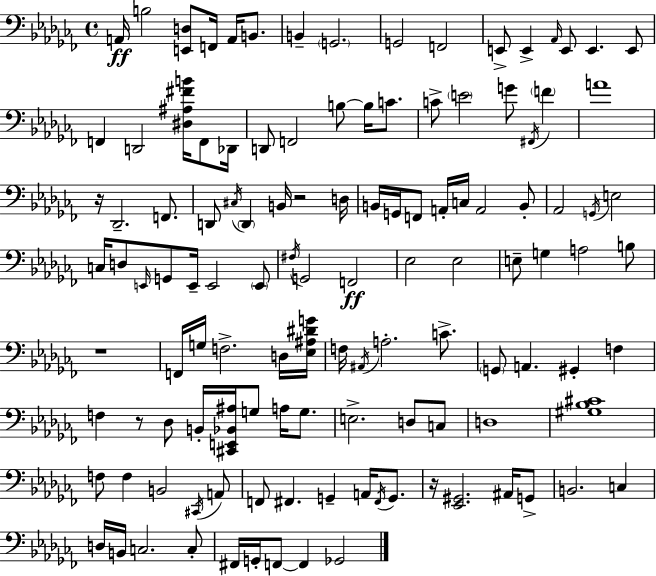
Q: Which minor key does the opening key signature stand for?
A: Ab minor